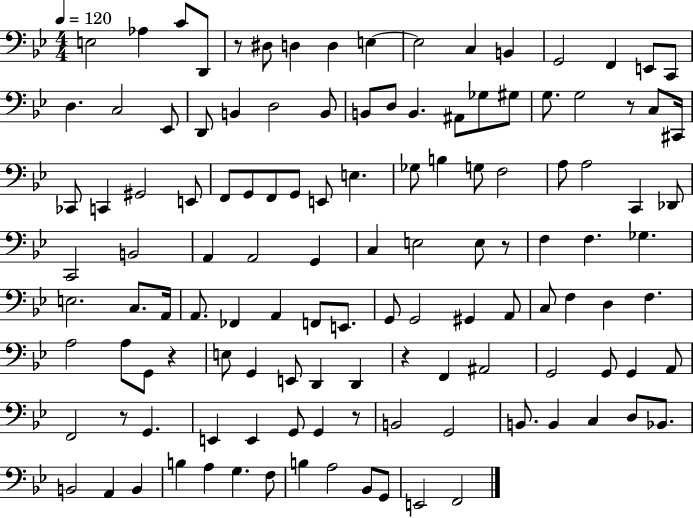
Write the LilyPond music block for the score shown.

{
  \clef bass
  \numericTimeSignature
  \time 4/4
  \key bes \major
  \tempo 4 = 120
  e2 aes4 c'8 d,8 | r8 dis8 d4 d4 e4~ | e2 c4 b,4 | g,2 f,4 e,8 c,8 | \break d4. c2 ees,8 | d,8 b,4 d2 b,8 | b,8 d8 b,4. ais,8 ges8 gis8 | g8. g2 r8 c8 cis,16 | \break ces,8 c,4 gis,2 e,8 | f,8 g,8 f,8 g,8 e,8 e4. | ges8 b4 g8 f2 | a8 a2 c,4 des,8 | \break c,2 b,2 | a,4 a,2 g,4 | c4 e2 e8 r8 | f4 f4. ges4. | \break e2. c8. a,16 | a,8. fes,4 a,4 f,8 e,8. | g,8 g,2 gis,4 a,8 | c8 f4 d4 f4. | \break a2 a8 g,8 r4 | e8 g,4 e,8 d,4 d,4 | r4 f,4 ais,2 | g,2 g,8 g,4 a,8 | \break f,2 r8 g,4. | e,4 e,4 g,8 g,4 r8 | b,2 g,2 | b,8. b,4 c4 d8 bes,8. | \break b,2 a,4 b,4 | b4 a4 g4. f8 | b4 a2 bes,8 g,8 | e,2 f,2 | \break \bar "|."
}